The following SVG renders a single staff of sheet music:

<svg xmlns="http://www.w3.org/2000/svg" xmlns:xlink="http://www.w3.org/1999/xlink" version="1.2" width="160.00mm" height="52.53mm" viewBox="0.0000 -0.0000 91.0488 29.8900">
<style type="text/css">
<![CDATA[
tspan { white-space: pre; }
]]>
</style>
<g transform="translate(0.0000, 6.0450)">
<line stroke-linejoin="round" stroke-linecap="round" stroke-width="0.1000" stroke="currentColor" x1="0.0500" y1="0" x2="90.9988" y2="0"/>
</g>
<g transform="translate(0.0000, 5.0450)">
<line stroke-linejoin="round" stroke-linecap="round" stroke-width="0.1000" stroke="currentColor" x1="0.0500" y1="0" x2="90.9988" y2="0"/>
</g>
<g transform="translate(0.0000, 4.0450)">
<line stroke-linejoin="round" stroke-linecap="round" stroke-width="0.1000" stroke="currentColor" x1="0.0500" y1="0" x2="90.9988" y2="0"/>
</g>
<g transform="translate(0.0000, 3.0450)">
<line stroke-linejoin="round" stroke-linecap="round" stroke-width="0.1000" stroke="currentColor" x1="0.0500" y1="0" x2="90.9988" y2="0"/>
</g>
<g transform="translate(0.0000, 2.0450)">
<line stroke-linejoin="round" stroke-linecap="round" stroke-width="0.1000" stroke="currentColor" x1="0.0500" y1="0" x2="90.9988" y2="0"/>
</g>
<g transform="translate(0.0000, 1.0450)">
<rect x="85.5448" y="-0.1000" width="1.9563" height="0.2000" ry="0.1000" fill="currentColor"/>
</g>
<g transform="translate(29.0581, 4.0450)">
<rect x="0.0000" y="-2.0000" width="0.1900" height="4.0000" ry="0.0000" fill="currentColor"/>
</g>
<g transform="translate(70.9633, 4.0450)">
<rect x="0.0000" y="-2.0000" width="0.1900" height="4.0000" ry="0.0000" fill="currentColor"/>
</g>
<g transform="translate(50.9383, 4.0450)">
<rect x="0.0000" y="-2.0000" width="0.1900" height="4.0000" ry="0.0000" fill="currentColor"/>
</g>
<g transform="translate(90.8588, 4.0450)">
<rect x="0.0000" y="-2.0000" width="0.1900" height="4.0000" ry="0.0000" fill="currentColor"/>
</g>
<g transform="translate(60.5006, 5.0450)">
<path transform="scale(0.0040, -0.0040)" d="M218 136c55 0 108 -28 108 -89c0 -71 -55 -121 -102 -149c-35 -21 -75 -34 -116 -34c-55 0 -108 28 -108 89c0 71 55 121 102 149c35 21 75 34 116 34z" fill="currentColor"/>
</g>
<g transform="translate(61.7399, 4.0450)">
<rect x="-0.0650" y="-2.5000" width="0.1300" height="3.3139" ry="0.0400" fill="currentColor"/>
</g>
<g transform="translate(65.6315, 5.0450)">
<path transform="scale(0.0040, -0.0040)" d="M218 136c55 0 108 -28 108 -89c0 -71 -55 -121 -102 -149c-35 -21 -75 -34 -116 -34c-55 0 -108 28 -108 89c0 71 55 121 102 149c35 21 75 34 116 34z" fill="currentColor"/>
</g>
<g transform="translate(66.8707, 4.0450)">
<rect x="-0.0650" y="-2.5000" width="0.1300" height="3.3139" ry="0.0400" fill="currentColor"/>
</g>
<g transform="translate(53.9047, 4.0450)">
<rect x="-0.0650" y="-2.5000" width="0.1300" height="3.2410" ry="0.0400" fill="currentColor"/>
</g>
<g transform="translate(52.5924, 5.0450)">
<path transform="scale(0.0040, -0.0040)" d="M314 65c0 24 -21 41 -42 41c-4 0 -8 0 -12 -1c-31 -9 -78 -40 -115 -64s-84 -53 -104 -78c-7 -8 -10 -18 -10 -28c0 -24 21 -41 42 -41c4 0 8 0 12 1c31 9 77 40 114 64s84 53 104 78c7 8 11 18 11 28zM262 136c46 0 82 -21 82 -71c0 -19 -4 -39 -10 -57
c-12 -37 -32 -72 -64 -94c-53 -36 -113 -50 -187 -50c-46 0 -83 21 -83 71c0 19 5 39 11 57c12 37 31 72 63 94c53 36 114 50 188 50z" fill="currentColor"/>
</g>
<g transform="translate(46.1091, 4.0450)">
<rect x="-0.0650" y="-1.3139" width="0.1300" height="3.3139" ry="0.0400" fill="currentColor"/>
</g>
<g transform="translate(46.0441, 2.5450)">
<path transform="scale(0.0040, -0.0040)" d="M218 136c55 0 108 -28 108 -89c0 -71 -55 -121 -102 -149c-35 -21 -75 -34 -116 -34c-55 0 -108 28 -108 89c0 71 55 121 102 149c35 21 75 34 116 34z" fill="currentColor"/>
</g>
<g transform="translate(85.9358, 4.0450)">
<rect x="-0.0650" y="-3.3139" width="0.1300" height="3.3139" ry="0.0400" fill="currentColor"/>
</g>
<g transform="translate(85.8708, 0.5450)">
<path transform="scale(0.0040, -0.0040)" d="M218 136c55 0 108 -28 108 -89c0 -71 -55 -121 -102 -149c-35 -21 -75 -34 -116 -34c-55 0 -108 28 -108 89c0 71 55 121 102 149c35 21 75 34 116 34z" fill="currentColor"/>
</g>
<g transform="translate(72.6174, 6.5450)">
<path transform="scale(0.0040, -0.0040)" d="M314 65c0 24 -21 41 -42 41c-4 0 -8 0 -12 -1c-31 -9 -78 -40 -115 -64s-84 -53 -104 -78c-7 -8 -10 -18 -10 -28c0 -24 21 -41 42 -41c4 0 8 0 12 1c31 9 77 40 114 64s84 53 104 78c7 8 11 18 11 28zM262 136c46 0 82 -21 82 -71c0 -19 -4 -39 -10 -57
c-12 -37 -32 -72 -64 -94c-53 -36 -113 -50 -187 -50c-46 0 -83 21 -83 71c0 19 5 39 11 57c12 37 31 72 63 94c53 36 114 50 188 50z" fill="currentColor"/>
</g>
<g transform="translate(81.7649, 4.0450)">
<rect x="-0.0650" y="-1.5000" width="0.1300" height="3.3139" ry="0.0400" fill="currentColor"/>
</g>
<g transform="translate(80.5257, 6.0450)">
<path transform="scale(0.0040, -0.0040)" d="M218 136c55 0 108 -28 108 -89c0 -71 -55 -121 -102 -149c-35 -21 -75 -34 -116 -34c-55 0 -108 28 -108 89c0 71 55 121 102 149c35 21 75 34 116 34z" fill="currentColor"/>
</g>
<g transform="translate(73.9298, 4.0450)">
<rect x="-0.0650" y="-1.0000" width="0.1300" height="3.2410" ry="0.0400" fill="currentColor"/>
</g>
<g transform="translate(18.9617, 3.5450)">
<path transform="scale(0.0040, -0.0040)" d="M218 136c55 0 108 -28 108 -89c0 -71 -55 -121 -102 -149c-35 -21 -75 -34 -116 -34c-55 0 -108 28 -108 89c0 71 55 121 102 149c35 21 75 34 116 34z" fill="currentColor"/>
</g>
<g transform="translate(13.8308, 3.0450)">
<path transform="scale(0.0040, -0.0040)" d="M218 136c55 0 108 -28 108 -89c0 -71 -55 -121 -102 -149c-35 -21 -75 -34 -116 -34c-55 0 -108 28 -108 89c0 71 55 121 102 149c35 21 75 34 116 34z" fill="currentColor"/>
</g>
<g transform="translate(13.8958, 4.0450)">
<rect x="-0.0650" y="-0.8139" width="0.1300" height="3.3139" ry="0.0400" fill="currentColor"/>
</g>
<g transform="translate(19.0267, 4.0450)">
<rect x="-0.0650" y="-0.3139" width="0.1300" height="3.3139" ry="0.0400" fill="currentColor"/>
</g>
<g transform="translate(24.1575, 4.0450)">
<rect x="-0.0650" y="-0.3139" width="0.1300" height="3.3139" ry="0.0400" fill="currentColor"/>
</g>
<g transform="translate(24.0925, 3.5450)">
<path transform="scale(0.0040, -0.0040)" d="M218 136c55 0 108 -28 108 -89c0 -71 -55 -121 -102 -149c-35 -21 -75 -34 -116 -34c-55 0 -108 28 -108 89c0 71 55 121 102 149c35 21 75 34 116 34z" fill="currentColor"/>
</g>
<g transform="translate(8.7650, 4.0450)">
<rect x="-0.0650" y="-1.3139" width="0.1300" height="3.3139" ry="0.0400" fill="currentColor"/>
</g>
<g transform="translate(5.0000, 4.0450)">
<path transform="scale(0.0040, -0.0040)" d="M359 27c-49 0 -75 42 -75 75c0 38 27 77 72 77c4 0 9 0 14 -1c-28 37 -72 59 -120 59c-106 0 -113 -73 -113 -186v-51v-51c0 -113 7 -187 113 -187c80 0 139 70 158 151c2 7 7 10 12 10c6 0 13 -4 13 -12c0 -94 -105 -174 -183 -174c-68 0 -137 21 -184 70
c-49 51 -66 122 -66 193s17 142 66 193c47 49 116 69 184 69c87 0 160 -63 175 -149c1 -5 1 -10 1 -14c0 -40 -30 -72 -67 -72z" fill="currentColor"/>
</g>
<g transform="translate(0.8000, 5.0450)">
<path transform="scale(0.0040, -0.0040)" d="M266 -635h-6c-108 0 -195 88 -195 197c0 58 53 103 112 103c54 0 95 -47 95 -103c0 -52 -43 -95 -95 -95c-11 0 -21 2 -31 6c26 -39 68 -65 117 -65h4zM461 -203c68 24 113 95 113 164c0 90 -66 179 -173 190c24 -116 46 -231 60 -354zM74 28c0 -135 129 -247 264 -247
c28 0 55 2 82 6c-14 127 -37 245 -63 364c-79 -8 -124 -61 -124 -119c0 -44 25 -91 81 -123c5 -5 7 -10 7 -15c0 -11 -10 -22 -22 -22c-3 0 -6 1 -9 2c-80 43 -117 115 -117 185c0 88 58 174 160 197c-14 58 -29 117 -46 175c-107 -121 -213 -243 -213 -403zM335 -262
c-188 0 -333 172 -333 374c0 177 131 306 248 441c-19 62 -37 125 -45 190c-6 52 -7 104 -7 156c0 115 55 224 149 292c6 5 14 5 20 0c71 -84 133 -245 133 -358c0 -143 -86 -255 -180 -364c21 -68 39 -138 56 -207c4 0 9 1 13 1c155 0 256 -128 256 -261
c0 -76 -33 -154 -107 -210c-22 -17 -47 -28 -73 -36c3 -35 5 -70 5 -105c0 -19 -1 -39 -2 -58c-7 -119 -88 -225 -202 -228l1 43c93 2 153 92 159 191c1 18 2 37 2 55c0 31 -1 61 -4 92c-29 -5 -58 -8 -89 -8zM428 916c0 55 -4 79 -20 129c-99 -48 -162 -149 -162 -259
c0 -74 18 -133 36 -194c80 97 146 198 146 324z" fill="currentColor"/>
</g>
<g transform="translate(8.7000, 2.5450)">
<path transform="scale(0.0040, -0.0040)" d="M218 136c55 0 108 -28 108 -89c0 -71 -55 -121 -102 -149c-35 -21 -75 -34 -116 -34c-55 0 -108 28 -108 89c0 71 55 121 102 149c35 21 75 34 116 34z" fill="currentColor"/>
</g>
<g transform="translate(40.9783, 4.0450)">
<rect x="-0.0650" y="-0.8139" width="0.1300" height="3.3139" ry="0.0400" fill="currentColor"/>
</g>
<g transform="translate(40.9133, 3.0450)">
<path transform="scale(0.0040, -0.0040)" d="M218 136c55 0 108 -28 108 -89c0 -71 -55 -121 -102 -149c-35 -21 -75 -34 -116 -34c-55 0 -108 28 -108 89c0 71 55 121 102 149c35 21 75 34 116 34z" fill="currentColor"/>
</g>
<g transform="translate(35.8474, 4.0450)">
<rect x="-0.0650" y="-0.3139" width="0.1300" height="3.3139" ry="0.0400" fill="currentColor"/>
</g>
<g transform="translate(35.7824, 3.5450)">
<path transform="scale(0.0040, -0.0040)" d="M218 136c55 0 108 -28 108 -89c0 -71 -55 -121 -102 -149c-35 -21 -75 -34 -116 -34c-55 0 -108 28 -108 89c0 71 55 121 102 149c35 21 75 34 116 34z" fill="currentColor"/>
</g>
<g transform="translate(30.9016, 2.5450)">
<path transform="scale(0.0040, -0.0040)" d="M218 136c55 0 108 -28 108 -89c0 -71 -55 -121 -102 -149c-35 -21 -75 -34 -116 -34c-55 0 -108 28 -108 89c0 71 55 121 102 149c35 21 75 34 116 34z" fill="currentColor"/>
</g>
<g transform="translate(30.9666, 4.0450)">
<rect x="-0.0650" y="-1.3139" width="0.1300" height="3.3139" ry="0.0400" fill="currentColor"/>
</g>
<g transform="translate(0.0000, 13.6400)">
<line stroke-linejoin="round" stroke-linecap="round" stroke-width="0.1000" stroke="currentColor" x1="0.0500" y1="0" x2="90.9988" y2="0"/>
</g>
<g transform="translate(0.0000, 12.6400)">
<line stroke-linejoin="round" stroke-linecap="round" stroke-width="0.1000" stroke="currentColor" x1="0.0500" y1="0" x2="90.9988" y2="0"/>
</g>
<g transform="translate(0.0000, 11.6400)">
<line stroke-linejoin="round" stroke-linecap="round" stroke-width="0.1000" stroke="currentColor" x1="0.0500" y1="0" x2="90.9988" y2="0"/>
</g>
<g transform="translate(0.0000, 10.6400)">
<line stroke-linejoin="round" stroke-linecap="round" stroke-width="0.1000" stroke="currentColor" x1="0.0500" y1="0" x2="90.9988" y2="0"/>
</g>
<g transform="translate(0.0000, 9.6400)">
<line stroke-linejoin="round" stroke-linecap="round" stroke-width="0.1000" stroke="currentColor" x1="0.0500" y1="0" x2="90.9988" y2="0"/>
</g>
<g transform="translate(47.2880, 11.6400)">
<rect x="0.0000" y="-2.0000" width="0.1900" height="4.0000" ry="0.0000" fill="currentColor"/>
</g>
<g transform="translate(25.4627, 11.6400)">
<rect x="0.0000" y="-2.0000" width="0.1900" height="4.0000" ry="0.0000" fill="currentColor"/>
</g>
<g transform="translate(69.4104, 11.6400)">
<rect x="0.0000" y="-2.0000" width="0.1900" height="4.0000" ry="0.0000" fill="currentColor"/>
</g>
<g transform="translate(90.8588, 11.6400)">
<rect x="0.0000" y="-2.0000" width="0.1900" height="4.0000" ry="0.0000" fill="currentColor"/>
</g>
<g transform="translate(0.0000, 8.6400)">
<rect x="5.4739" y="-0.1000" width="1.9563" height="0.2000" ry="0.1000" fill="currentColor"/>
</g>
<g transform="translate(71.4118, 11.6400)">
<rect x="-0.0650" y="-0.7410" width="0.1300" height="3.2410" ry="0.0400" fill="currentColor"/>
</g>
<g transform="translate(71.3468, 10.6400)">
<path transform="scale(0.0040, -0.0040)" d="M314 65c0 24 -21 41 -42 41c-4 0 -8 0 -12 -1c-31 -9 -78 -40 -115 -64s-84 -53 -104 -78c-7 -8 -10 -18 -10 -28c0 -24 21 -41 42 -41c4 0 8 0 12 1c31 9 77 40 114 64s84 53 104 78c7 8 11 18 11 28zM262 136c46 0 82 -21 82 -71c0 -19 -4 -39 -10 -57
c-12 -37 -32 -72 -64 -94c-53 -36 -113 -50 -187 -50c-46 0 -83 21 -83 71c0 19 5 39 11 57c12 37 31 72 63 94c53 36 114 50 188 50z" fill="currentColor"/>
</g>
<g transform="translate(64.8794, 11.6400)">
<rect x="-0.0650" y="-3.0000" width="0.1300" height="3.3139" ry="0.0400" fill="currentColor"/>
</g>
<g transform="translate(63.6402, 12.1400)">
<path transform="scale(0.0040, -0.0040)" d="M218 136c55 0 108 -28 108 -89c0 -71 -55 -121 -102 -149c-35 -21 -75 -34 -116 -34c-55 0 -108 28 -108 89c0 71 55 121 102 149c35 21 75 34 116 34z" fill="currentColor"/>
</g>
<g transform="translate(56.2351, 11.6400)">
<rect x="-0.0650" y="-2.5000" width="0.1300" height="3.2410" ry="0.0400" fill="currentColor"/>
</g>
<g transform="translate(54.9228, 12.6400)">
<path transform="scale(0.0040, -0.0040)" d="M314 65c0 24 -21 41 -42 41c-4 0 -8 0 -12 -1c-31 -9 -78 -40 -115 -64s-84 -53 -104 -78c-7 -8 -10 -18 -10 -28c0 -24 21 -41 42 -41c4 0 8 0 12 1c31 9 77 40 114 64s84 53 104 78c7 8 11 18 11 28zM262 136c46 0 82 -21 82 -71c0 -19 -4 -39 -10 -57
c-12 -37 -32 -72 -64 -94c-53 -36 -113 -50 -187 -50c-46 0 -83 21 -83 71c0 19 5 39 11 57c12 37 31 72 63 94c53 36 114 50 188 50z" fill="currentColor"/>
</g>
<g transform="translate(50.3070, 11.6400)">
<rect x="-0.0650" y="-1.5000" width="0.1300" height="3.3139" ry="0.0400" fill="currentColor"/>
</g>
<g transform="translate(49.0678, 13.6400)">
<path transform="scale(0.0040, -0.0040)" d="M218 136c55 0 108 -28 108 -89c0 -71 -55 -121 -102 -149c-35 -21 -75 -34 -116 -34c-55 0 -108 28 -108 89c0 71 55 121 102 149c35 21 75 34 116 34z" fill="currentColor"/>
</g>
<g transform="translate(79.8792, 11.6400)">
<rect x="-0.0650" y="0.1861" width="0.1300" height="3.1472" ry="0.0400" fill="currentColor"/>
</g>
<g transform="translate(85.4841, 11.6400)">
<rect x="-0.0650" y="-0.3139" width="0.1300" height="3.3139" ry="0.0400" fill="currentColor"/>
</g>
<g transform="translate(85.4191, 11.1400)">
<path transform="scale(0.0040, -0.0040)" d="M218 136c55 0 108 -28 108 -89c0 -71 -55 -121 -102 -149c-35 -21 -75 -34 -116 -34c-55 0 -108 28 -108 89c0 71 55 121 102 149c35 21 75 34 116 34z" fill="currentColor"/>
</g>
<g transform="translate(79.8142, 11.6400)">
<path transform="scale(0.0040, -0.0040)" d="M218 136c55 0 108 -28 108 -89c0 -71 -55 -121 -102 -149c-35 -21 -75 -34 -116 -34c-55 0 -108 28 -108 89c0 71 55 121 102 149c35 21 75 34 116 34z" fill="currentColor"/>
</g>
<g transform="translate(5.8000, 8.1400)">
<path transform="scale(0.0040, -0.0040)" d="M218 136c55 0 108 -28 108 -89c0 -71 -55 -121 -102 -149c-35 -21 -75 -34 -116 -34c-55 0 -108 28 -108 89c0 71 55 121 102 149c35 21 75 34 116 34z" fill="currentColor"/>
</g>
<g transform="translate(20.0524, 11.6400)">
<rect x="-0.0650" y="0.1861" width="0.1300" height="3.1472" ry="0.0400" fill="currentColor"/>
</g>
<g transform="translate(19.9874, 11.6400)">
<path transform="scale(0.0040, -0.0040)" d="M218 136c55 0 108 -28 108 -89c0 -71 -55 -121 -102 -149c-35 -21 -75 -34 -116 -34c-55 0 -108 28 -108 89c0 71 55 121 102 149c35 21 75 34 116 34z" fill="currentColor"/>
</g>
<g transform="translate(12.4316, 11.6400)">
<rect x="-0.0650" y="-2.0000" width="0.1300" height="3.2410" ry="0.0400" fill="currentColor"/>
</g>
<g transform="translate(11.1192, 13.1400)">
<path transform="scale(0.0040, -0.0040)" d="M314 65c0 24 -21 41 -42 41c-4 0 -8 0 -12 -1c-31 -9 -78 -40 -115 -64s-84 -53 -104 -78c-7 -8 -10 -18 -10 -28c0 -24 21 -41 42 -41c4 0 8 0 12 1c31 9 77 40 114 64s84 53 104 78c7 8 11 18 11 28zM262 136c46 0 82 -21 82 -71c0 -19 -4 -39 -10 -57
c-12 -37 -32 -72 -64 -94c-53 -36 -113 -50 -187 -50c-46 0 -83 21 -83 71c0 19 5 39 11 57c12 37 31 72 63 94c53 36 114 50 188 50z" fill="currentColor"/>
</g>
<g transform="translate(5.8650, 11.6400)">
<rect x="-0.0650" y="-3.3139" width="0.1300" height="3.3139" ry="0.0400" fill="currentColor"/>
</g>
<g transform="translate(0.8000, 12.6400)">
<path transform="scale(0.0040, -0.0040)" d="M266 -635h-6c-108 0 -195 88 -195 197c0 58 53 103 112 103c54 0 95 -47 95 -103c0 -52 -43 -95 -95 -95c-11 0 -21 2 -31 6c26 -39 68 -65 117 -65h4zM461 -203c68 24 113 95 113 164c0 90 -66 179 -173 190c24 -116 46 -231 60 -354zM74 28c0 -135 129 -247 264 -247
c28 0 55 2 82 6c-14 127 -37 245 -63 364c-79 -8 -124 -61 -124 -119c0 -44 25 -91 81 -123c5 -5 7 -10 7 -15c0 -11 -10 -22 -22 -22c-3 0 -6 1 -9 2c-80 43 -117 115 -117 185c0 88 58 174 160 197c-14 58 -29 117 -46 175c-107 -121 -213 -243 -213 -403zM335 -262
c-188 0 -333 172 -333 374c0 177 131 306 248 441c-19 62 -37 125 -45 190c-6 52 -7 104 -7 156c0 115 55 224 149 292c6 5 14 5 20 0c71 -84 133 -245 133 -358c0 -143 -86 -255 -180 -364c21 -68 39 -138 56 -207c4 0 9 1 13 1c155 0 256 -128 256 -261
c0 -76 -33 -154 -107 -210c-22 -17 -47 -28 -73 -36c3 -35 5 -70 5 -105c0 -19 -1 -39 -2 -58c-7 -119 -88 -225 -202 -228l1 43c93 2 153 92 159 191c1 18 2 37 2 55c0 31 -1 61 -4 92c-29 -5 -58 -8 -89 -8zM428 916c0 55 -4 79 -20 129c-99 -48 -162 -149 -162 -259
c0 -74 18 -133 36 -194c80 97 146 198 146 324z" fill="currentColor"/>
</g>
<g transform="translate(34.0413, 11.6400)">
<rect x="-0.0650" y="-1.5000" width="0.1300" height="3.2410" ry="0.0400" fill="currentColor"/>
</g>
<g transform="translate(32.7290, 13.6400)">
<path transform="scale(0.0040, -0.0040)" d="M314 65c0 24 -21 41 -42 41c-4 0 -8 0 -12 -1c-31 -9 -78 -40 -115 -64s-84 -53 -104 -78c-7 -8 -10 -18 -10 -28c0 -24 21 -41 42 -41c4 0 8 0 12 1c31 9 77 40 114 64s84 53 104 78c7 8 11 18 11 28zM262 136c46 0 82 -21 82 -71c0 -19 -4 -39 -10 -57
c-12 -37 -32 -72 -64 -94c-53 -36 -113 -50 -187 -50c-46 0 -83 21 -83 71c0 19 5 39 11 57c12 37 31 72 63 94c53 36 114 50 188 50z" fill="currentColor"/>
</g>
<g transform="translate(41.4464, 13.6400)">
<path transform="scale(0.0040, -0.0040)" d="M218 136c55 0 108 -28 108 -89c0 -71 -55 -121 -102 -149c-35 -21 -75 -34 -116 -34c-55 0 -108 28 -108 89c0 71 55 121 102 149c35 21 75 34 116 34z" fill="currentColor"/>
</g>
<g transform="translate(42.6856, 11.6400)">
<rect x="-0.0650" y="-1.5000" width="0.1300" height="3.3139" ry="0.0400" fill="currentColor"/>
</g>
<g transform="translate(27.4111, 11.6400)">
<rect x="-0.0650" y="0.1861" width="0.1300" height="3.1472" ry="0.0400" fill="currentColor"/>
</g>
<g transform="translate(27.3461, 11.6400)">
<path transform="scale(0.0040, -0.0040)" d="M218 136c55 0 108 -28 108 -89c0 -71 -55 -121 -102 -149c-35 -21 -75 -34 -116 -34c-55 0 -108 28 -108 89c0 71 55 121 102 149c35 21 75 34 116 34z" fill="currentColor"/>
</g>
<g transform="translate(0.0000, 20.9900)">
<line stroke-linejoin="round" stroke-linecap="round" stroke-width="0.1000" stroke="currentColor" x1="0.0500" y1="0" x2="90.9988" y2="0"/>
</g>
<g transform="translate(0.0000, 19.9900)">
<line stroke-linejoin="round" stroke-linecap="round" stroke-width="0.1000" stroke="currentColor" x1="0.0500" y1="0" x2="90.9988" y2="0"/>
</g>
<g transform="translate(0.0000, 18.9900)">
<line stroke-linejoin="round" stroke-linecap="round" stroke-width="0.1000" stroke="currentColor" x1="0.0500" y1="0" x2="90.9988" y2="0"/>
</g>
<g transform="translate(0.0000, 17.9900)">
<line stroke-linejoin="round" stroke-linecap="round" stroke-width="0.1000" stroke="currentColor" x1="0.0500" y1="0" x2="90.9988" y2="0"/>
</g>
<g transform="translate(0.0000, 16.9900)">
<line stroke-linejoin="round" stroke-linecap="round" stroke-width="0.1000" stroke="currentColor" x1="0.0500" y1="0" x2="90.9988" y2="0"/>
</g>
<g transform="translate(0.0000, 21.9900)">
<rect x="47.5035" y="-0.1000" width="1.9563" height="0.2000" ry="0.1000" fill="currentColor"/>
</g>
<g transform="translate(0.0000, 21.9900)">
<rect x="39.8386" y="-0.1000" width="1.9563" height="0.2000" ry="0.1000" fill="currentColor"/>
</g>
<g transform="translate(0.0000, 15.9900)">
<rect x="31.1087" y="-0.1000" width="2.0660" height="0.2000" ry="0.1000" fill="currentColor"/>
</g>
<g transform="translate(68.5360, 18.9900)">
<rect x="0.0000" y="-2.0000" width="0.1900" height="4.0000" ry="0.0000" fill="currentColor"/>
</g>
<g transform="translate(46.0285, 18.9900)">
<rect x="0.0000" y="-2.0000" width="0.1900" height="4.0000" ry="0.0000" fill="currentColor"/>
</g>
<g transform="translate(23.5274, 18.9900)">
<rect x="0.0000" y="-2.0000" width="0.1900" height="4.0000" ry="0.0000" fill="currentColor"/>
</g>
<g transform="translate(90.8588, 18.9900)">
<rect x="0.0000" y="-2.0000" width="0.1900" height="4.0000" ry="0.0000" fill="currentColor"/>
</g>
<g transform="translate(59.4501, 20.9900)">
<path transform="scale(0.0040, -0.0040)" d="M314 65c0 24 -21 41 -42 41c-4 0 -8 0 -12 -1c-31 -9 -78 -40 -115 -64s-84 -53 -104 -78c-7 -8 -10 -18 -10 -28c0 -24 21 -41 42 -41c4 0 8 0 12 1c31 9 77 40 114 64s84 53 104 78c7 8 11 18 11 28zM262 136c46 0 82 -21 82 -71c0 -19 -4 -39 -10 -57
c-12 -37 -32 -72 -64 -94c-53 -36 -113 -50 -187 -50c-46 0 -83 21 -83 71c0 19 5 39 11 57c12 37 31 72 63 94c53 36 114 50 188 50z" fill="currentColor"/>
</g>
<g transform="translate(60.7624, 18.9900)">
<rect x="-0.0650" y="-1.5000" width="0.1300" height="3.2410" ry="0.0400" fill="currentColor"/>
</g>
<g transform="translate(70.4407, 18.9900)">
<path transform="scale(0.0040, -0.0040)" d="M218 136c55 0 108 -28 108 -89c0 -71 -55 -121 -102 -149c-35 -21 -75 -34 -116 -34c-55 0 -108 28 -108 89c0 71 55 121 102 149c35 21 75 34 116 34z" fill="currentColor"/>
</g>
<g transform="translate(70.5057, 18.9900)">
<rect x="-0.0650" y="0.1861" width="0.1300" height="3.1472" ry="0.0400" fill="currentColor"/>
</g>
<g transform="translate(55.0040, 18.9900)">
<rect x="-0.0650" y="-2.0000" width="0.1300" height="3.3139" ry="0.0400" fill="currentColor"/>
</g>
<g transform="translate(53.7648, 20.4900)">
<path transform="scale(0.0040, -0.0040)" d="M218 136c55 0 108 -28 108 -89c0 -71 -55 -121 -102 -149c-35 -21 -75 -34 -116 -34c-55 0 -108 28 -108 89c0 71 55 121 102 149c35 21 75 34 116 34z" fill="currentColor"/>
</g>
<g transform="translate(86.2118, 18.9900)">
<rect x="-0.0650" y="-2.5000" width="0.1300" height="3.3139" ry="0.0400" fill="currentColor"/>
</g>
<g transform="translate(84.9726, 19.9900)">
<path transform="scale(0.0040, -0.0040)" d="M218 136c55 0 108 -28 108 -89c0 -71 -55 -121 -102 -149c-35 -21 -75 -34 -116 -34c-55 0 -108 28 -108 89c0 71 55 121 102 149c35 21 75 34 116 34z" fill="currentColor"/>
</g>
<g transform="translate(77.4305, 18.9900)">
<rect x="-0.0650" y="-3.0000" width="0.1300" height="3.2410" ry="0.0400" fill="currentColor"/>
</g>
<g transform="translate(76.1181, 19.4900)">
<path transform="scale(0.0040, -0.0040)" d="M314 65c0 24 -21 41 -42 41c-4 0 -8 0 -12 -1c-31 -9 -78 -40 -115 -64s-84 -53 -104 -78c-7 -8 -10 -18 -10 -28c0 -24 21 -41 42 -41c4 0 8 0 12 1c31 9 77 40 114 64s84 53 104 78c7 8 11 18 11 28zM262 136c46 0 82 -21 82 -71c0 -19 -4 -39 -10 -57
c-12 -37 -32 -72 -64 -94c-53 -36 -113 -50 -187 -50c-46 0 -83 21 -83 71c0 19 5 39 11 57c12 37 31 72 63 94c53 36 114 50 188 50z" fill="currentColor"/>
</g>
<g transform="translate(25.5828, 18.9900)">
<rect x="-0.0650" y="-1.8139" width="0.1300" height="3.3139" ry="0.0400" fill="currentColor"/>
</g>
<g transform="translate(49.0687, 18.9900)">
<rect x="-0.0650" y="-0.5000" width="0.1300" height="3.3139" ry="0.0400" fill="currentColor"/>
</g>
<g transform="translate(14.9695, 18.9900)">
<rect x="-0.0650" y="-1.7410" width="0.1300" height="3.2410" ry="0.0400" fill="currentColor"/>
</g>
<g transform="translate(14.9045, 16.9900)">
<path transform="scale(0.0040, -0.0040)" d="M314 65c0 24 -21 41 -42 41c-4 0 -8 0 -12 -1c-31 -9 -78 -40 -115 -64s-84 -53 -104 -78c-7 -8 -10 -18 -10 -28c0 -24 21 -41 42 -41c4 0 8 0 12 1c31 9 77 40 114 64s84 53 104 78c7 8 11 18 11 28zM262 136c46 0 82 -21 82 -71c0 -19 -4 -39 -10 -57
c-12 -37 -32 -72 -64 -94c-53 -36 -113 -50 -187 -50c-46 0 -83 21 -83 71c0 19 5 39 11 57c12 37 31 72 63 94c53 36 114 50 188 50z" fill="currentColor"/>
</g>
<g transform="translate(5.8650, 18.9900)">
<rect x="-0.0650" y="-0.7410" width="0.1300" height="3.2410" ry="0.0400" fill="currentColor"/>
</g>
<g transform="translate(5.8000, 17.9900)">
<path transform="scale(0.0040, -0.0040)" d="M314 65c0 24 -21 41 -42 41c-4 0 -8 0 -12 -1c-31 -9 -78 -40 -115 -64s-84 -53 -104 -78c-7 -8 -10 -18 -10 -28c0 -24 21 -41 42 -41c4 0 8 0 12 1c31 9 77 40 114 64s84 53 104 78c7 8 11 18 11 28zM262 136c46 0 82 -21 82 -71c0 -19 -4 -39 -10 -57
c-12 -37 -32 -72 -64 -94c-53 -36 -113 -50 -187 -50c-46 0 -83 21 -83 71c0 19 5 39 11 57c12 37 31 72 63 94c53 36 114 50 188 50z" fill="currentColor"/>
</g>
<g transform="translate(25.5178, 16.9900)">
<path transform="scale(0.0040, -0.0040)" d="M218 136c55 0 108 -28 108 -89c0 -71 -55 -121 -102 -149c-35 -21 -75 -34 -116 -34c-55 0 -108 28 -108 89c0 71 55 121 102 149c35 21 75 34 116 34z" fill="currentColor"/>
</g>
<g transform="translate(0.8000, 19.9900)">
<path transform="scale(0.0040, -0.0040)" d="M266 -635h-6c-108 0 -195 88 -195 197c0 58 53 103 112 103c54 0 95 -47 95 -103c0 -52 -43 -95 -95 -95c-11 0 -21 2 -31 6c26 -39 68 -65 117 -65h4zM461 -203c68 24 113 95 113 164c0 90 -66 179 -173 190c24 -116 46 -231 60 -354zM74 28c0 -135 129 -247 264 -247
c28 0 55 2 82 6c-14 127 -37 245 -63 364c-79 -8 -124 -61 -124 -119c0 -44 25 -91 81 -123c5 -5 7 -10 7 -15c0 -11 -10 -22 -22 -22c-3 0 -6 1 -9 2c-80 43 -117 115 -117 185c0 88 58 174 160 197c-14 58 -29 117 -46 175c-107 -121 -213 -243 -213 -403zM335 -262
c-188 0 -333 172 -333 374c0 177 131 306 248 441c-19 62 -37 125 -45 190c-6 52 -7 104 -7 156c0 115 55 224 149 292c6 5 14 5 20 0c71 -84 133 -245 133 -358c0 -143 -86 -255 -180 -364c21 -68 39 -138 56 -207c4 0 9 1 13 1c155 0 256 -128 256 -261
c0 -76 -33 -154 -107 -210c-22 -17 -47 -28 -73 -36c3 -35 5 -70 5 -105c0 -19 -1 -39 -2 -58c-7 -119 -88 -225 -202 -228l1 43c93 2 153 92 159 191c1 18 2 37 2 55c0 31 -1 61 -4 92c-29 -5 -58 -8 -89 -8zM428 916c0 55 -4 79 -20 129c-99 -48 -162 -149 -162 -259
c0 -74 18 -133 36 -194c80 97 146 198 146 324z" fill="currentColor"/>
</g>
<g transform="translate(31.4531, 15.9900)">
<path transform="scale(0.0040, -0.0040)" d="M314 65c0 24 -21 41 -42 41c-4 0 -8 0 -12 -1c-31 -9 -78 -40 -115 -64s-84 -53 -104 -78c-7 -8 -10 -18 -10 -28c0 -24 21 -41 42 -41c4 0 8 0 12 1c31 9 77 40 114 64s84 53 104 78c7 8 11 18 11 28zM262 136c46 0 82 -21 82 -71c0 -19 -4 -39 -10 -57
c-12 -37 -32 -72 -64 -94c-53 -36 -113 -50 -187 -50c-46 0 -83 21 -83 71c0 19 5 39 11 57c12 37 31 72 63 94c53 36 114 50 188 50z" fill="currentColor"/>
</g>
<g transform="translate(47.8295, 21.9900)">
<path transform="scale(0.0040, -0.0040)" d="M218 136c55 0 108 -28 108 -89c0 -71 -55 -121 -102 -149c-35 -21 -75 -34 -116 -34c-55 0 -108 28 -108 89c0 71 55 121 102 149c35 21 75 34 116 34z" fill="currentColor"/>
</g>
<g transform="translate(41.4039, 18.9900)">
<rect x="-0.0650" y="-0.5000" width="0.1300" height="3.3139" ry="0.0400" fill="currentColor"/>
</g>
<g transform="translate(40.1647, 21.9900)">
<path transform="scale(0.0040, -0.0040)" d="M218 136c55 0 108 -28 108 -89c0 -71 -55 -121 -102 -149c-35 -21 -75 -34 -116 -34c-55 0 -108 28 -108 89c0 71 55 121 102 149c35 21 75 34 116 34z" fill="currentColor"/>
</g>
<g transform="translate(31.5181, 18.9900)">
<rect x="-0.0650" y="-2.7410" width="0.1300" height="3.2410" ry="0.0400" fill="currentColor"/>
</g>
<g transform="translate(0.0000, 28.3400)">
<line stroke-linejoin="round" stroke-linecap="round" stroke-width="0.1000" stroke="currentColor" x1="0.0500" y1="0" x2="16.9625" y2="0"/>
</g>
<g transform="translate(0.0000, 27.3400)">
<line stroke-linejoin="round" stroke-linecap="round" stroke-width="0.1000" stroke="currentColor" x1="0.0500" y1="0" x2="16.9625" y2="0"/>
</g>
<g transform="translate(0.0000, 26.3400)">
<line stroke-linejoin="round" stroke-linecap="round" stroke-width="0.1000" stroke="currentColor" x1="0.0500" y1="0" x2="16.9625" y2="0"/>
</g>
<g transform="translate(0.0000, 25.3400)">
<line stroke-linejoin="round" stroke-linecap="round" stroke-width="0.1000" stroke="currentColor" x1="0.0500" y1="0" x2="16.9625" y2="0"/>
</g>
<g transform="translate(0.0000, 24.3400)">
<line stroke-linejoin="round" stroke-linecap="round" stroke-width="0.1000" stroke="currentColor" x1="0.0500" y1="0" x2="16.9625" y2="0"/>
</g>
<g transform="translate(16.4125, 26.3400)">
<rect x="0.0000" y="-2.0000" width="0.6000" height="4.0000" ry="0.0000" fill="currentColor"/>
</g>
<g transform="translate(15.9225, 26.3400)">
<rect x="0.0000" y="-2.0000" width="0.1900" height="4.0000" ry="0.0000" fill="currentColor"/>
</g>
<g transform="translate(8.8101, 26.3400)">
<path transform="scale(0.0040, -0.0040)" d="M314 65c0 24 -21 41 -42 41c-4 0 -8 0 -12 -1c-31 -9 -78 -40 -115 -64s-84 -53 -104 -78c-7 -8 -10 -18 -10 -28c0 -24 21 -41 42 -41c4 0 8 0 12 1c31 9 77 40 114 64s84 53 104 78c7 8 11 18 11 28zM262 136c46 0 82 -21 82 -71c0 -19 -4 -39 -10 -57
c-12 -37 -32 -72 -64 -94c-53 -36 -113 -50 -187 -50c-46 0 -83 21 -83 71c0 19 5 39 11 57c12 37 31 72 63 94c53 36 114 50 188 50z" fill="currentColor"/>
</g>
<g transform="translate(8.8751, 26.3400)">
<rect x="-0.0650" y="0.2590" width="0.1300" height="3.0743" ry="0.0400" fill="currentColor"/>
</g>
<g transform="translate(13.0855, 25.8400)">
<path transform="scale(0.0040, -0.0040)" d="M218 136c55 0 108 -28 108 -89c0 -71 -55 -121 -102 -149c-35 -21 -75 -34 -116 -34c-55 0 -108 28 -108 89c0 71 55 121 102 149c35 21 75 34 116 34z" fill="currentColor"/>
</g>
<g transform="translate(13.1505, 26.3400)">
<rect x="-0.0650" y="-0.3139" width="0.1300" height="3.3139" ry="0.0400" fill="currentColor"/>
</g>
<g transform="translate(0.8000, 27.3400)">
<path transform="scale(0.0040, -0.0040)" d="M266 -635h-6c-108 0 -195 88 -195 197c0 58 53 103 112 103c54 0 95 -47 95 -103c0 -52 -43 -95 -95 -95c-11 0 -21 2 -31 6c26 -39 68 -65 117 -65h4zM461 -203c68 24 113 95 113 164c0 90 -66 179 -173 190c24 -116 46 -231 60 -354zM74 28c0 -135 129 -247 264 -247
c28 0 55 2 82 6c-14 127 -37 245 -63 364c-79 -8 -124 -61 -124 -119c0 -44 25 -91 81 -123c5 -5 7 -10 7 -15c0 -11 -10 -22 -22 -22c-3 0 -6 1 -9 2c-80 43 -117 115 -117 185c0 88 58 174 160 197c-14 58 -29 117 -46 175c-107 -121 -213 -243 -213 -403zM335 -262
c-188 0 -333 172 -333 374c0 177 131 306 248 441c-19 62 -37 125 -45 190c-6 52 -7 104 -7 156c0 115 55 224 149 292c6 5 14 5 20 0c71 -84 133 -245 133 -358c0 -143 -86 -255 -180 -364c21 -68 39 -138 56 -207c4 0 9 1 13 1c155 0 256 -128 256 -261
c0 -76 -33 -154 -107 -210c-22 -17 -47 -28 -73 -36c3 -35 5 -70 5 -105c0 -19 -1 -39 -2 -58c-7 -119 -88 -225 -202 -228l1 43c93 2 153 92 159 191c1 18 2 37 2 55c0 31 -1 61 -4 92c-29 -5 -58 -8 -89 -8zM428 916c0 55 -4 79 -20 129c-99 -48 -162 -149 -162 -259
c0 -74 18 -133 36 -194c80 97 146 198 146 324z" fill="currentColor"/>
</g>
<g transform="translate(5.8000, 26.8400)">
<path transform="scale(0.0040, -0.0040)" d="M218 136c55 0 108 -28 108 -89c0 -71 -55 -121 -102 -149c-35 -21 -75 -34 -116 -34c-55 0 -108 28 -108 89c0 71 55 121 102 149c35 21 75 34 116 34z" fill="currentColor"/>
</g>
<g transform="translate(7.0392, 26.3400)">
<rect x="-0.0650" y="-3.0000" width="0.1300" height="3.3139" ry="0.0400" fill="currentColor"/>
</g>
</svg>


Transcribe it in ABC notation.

X:1
T:
M:C
L:1/8
K:C
e2 d2 c2 c2 | e2 c2 d2 e2 | G4 G2 G2 | D4 E2 b2 |
b2 F4 B2 | B2 E4 E2 | E2 G4 A2 | d4 B2 c2 |
d4 f4 | f2 a4 C2 | C2 F2 E4 | B2 A4 G2 |
A2 B4 c2 |]